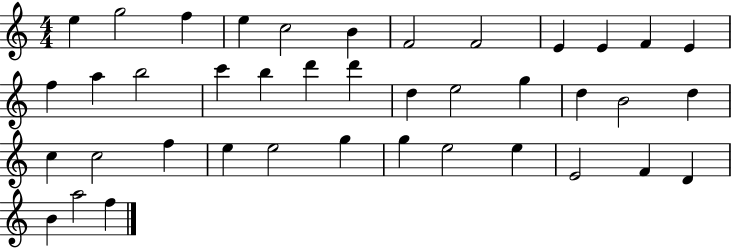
X:1
T:
M:4/4
L:1/8
K:C
e2 g4 f2 | e2 c4 B2 | F4 F4 | E2 E2 F2 E2 |
f2 a2 b4 | c'2 b2 d'2 d'2 | d2 e4 g2 | d2 B4 d2 |
c2 c4 f2 | e2 e4 g2 | g2 e4 e2 | E4 F2 D2 |
B2 a4 f2 |]